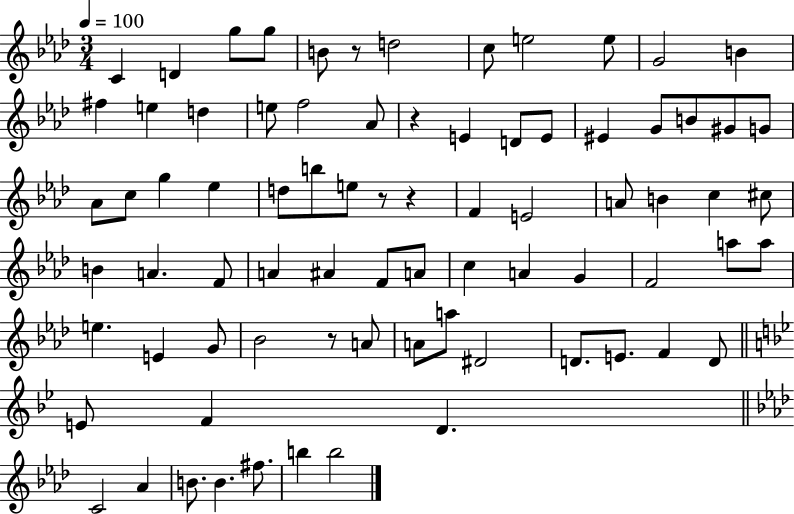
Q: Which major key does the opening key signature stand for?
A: Ab major